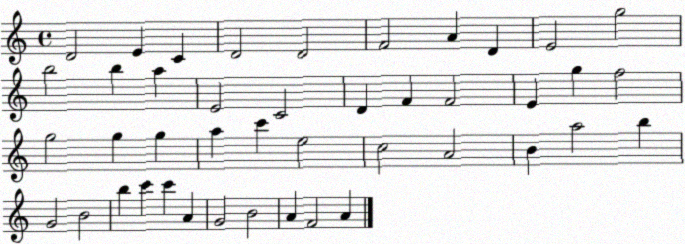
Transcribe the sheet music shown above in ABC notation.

X:1
T:
M:C
L:1/8
K:C
D4 E2 C2 | D4 D4 | F4 A2 D2 | E4 g4 |
b4 b2 a2 | E4 C4 | D2 F2 F4 | E2 g2 f4 |
g4 g2 g2 | a2 c'2 e4 | c4 A4 | B2 a4 b2 |
G4 B4 | b2 c'2 c'2 A2 | G4 B4 | A2 F4 A2 |]